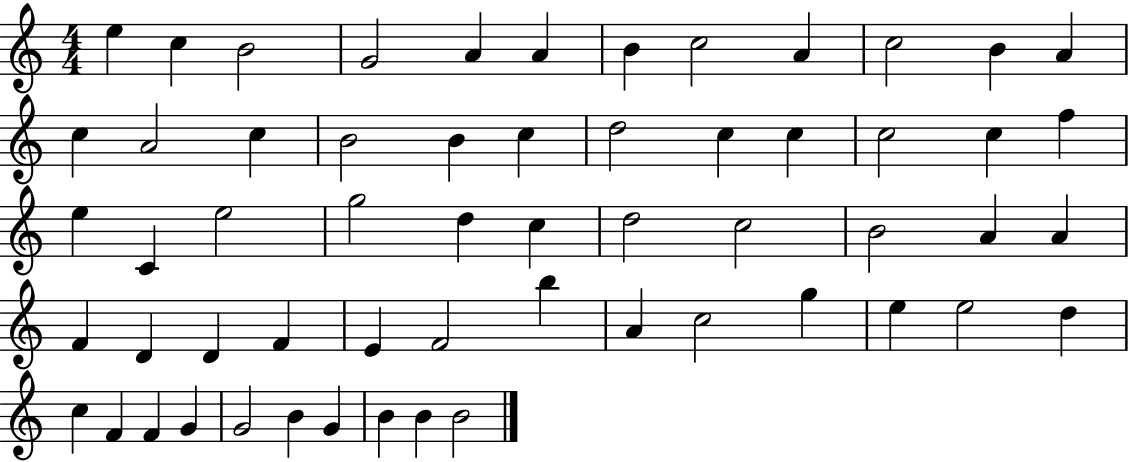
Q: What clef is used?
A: treble